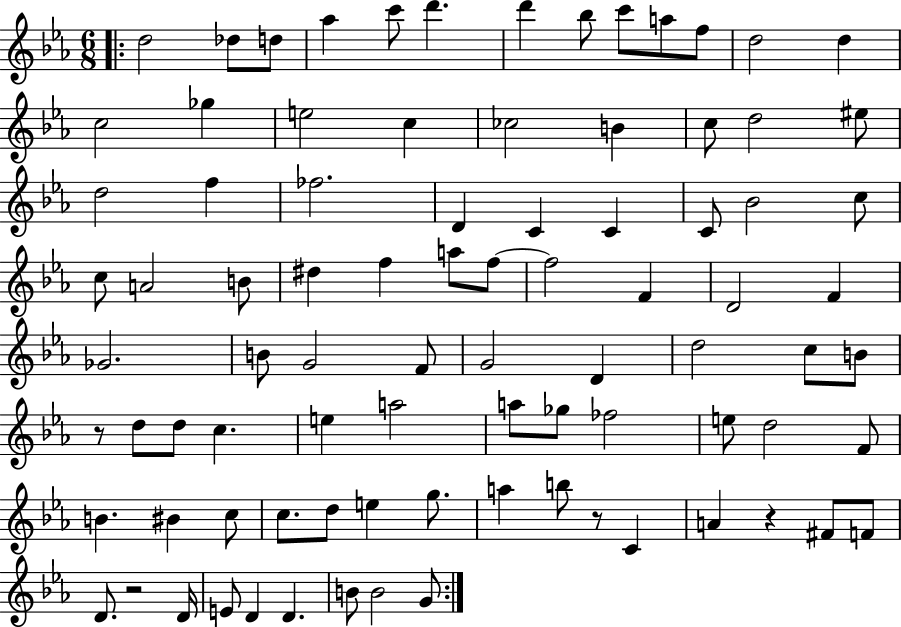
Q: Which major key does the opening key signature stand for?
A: Eb major